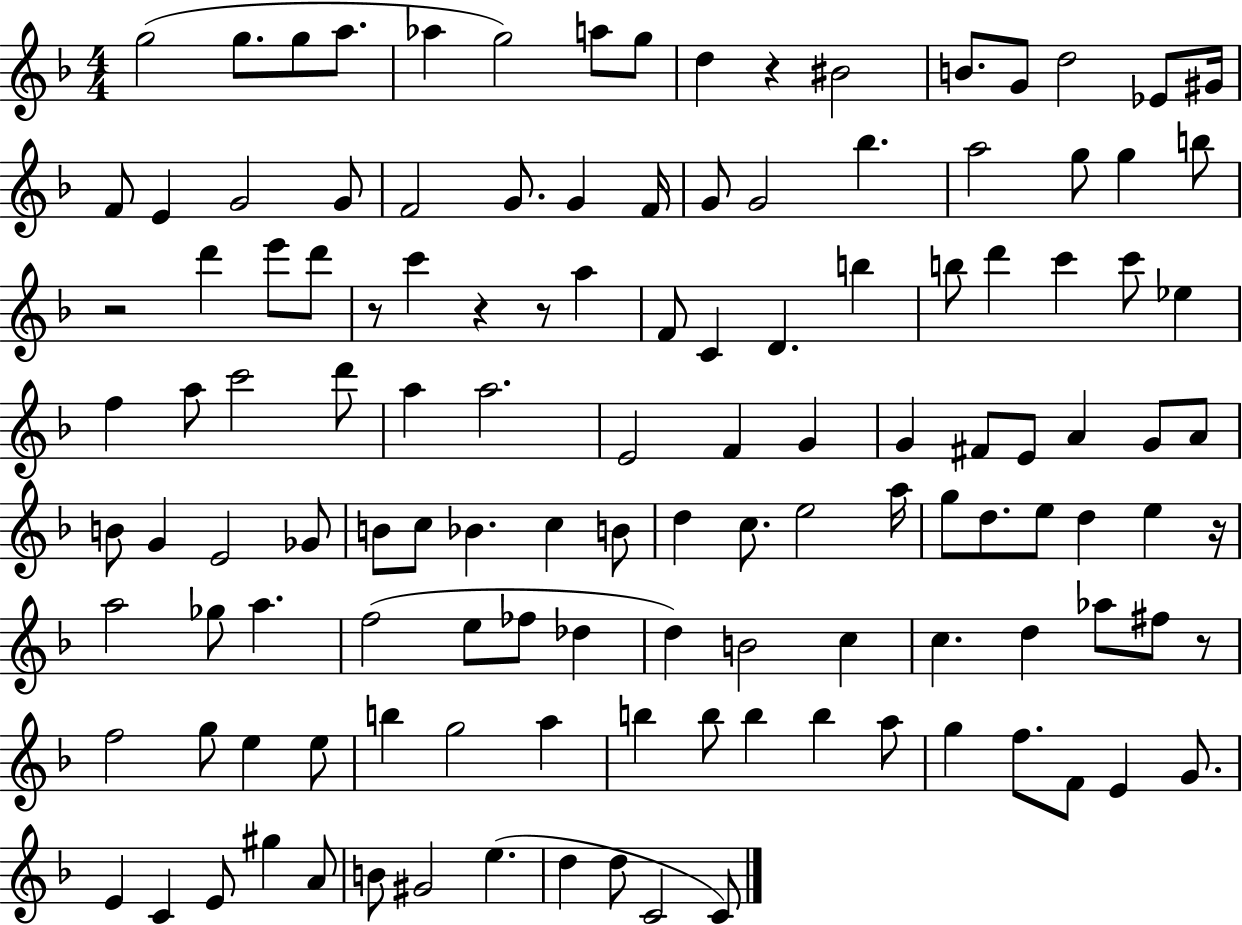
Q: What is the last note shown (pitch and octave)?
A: C4